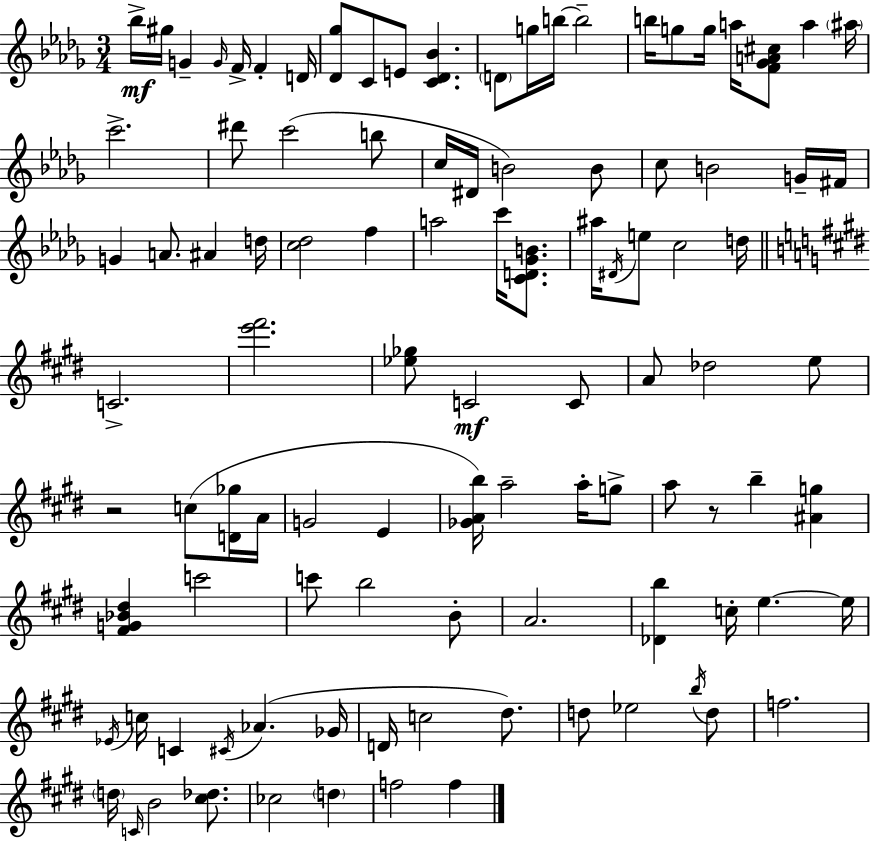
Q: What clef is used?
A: treble